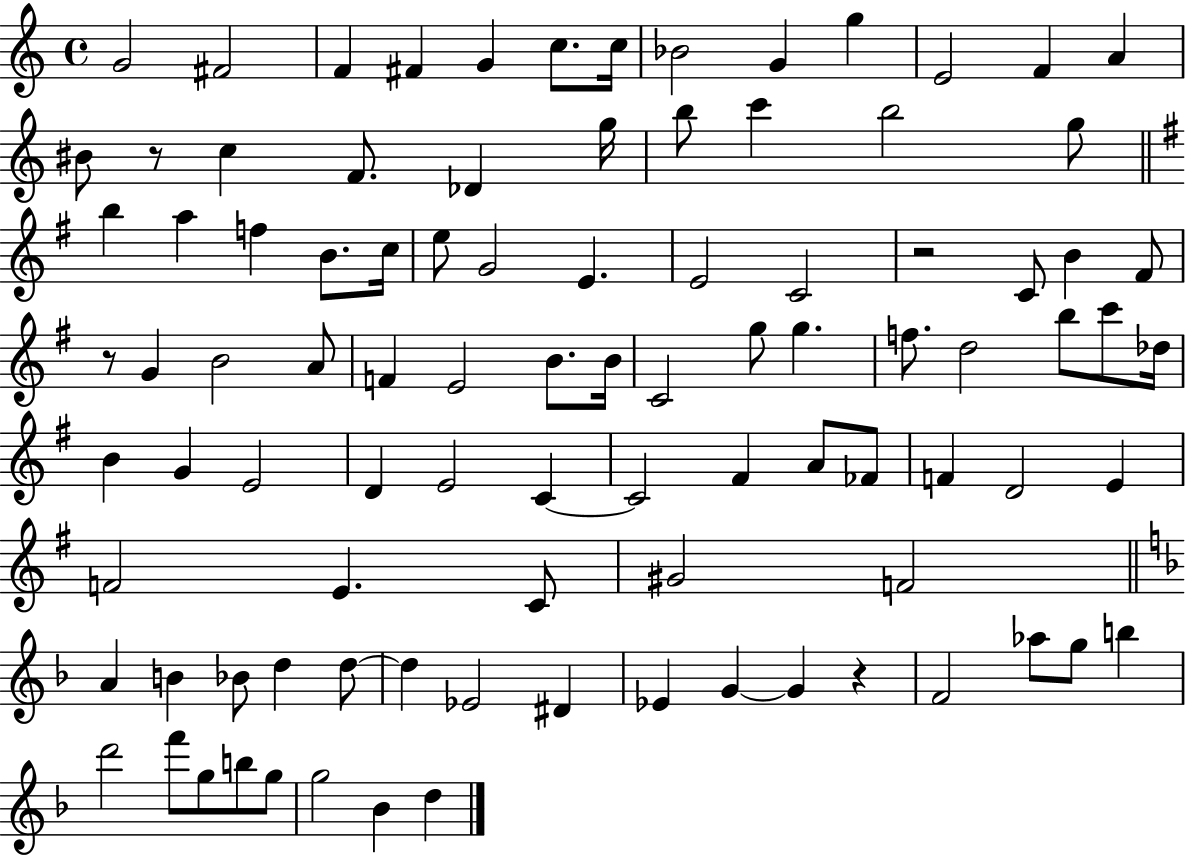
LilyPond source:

{
  \clef treble
  \time 4/4
  \defaultTimeSignature
  \key c \major
  g'2 fis'2 | f'4 fis'4 g'4 c''8. c''16 | bes'2 g'4 g''4 | e'2 f'4 a'4 | \break bis'8 r8 c''4 f'8. des'4 g''16 | b''8 c'''4 b''2 g''8 | \bar "||" \break \key g \major b''4 a''4 f''4 b'8. c''16 | e''8 g'2 e'4. | e'2 c'2 | r2 c'8 b'4 fis'8 | \break r8 g'4 b'2 a'8 | f'4 e'2 b'8. b'16 | c'2 g''8 g''4. | f''8. d''2 b''8 c'''8 des''16 | \break b'4 g'4 e'2 | d'4 e'2 c'4~ | c'2 fis'4 a'8 fes'8 | f'4 d'2 e'4 | \break f'2 e'4. c'8 | gis'2 f'2 | \bar "||" \break \key d \minor a'4 b'4 bes'8 d''4 d''8~ | d''4 ees'2 dis'4 | ees'4 g'4~ g'4 r4 | f'2 aes''8 g''8 b''4 | \break d'''2 f'''8 g''8 b''8 g''8 | g''2 bes'4 d''4 | \bar "|."
}